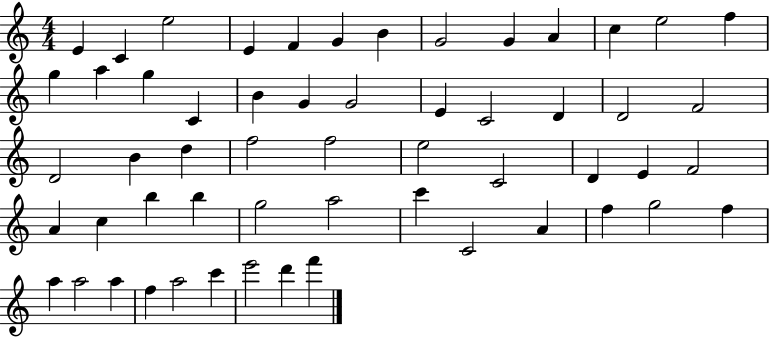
E4/q C4/q E5/h E4/q F4/q G4/q B4/q G4/h G4/q A4/q C5/q E5/h F5/q G5/q A5/q G5/q C4/q B4/q G4/q G4/h E4/q C4/h D4/q D4/h F4/h D4/h B4/q D5/q F5/h F5/h E5/h C4/h D4/q E4/q F4/h A4/q C5/q B5/q B5/q G5/h A5/h C6/q C4/h A4/q F5/q G5/h F5/q A5/q A5/h A5/q F5/q A5/h C6/q E6/h D6/q F6/q